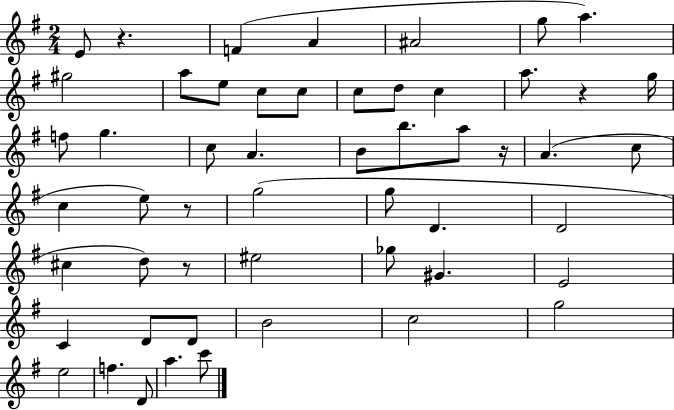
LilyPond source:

{
  \clef treble
  \numericTimeSignature
  \time 2/4
  \key g \major
  e'8 r4. | f'4( a'4 | ais'2 | g''8 a''4.) | \break gis''2 | a''8 e''8 c''8 c''8 | c''8 d''8 c''4 | a''8. r4 g''16 | \break f''8 g''4. | c''8 a'4. | b'8 b''8. a''8 r16 | a'4.( c''8 | \break c''4 e''8) r8 | g''2( | g''8 d'4. | d'2 | \break cis''4 d''8) r8 | eis''2 | ges''8 gis'4. | e'2 | \break c'4 d'8 d'8 | b'2 | c''2 | g''2 | \break e''2 | f''4. d'8 | a''4. c'''8 | \bar "|."
}